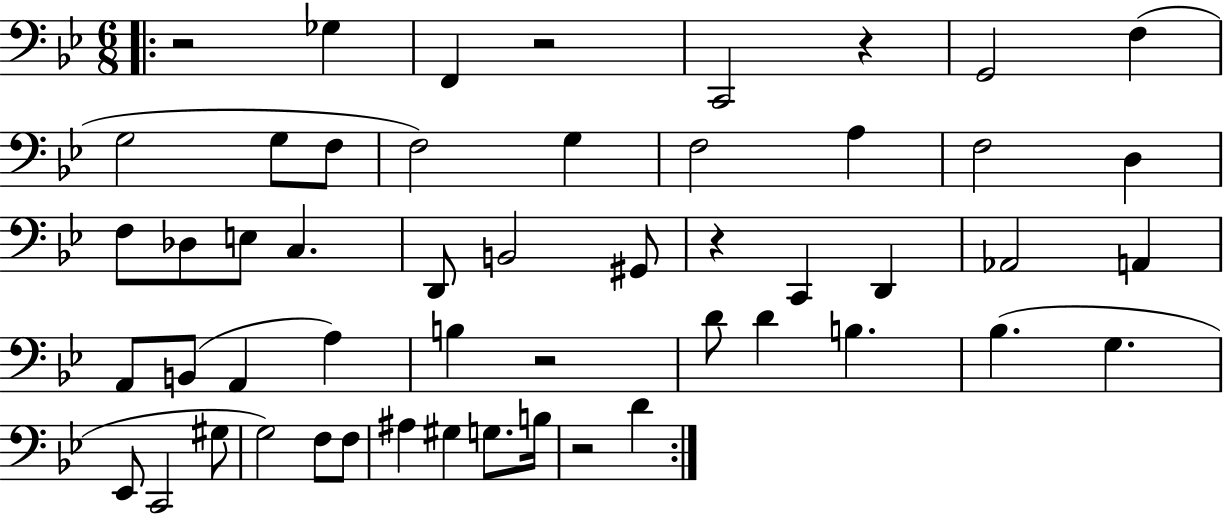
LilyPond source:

{
  \clef bass
  \numericTimeSignature
  \time 6/8
  \key bes \major
  \repeat volta 2 { \bar ".|:" r2 ges4 | f,4 r2 | c,2 r4 | g,2 f4( | \break g2 g8 f8 | f2) g4 | f2 a4 | f2 d4 | \break f8 des8 e8 c4. | d,8 b,2 gis,8 | r4 c,4 d,4 | aes,2 a,4 | \break a,8 b,8( a,4 a4) | b4 r2 | d'8 d'4 b4. | bes4.( g4. | \break ees,8 c,2 gis8 | g2) f8 f8 | ais4 gis4 g8. b16 | r2 d'4 | \break }
}